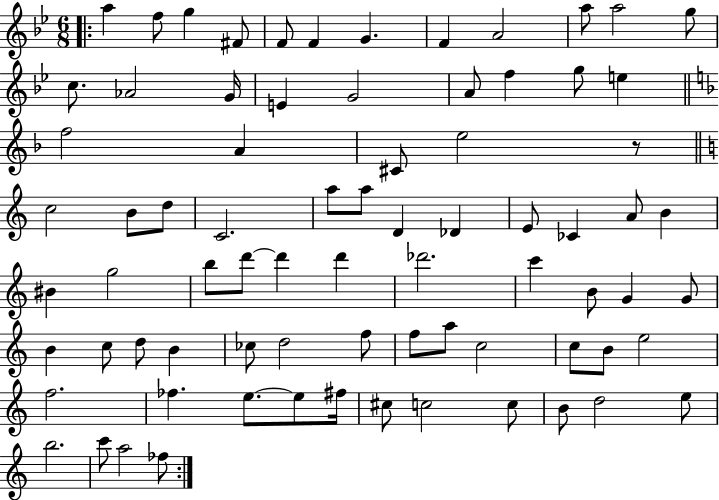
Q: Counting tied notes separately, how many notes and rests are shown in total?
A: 77